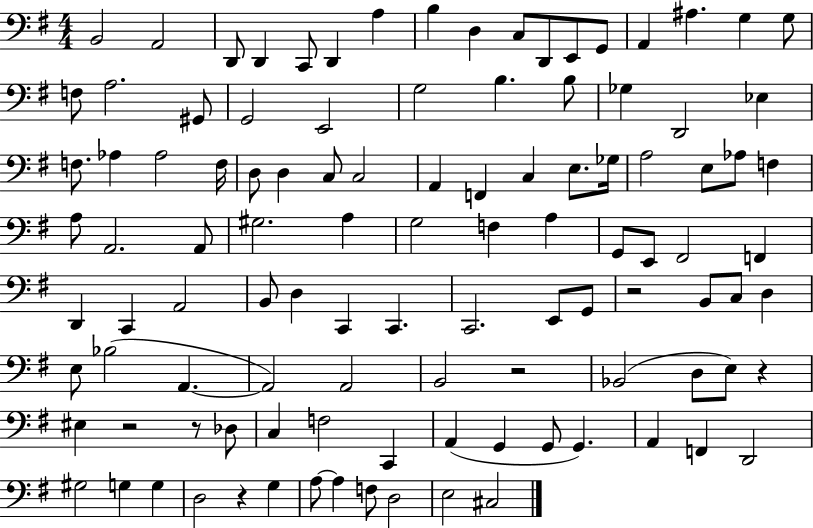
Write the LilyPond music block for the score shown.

{
  \clef bass
  \numericTimeSignature
  \time 4/4
  \key g \major
  b,2 a,2 | d,8 d,4 c,8 d,4 a4 | b4 d4 c8 d,8 e,8 g,8 | a,4 ais4. g4 g8 | \break f8 a2. gis,8 | g,2 e,2 | g2 b4. b8 | ges4 d,2 ees4 | \break f8. aes4 aes2 f16 | d8 d4 c8 c2 | a,4 f,4 c4 e8. ges16 | a2 e8 aes8 f4 | \break a8 a,2. a,8 | gis2. a4 | g2 f4 a4 | g,8 e,8 fis,2 f,4 | \break d,4 c,4 a,2 | b,8 d4 c,4 c,4. | c,2. e,8 g,8 | r2 b,8 c8 d4 | \break e8 bes2( a,4.~ | a,2) a,2 | b,2 r2 | bes,2( d8 e8) r4 | \break eis4 r2 r8 des8 | c4 f2 c,4 | a,4( g,4 g,8 g,4.) | a,4 f,4 d,2 | \break gis2 g4 g4 | d2 r4 g4 | a8~ a4 f8 d2 | e2 cis2 | \break \bar "|."
}